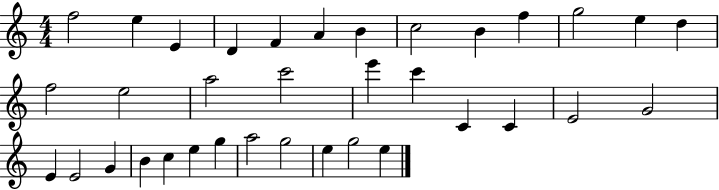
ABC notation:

X:1
T:
M:4/4
L:1/8
K:C
f4 e2 E2 | D2 F2 A2 B2 | c4 B2 f2 | g4 e2 d2 |
f4 e4 | a4 c'4 | e'2 c'2 C2 C2 | E4 G4 |
E2 E4 G2 | B2 c2 e2 g2 | a4 g4 | e2 g4 e2 |]